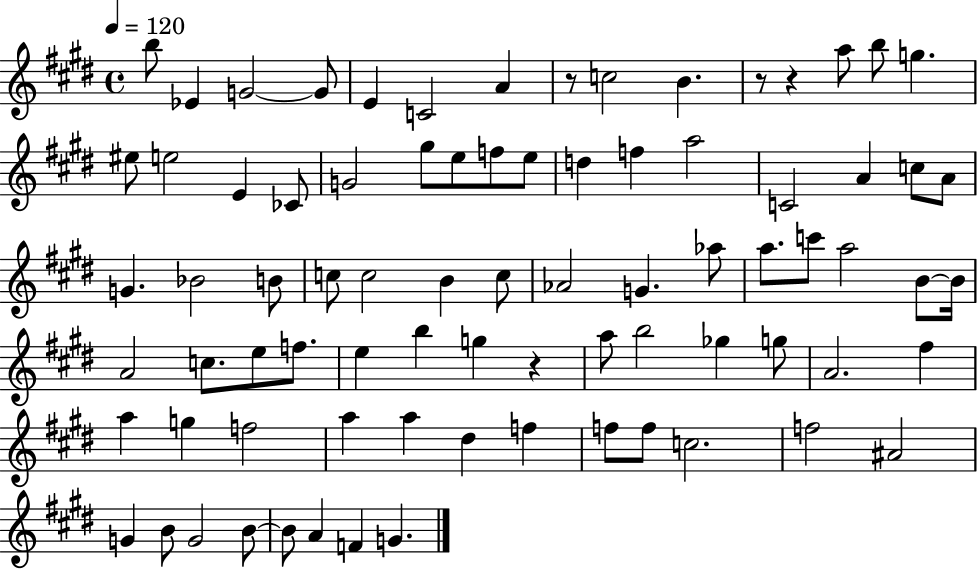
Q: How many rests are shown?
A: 4